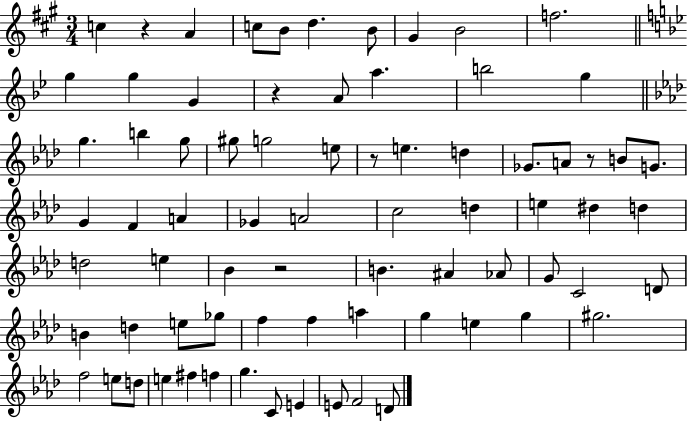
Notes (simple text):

C5/q R/q A4/q C5/e B4/e D5/q. B4/e G#4/q B4/h F5/h. G5/q G5/q G4/q R/q A4/e A5/q. B5/h G5/q G5/q. B5/q G5/e G#5/e G5/h E5/e R/e E5/q. D5/q Gb4/e. A4/e R/e B4/e G4/e. G4/q F4/q A4/q Gb4/q A4/h C5/h D5/q E5/q D#5/q D5/q D5/h E5/q Bb4/q R/h B4/q. A#4/q Ab4/e G4/e C4/h D4/e B4/q D5/q E5/e Gb5/e F5/q F5/q A5/q G5/q E5/q G5/q G#5/h. F5/h E5/e D5/e E5/q F#5/q F5/q G5/q. C4/e E4/q E4/e F4/h D4/e